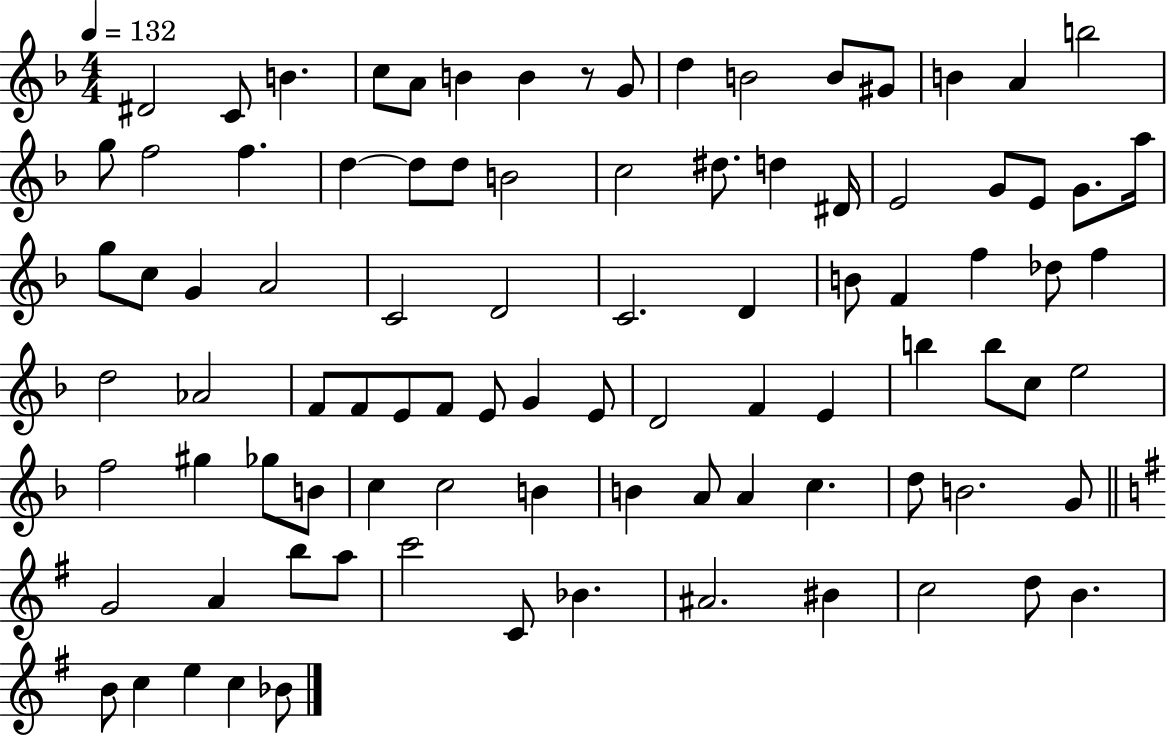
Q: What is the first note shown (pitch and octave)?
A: D#4